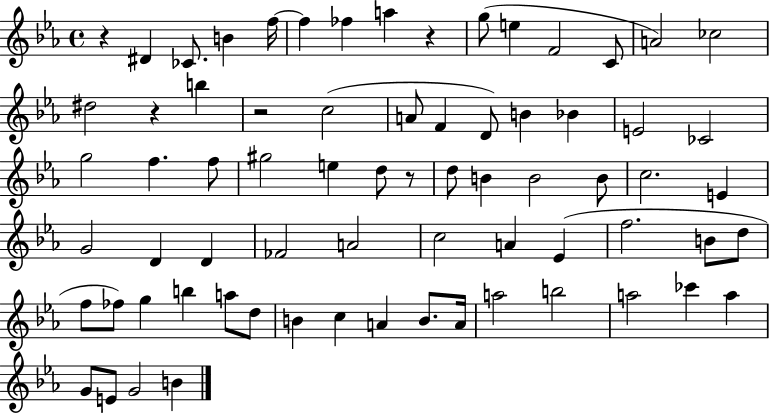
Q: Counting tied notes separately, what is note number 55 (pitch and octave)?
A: A4